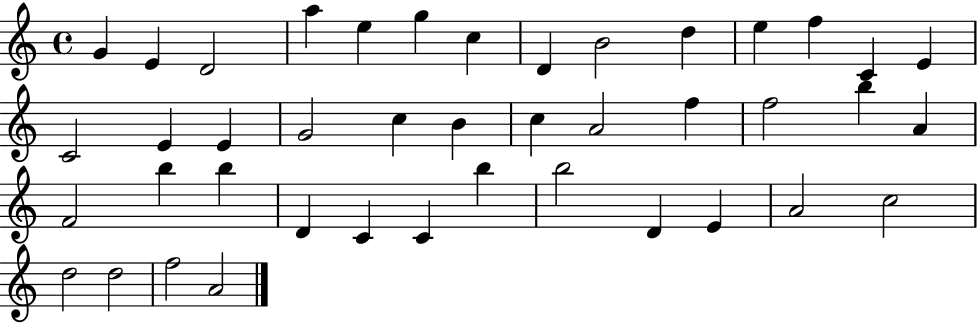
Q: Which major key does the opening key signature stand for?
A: C major